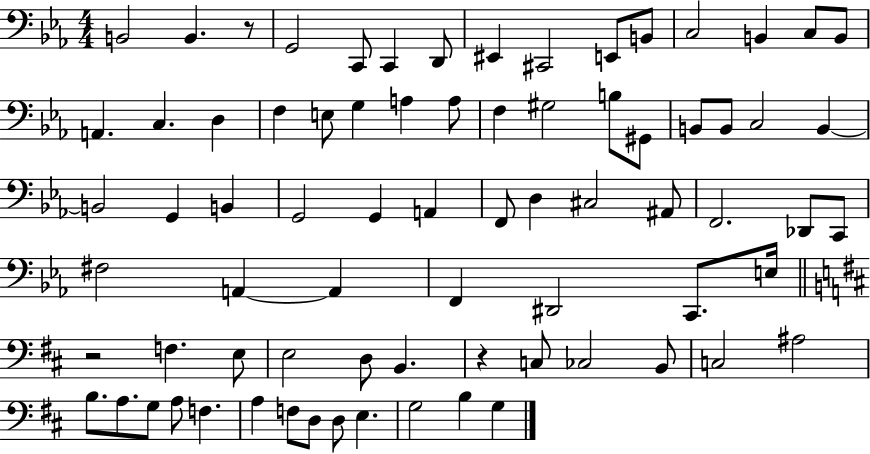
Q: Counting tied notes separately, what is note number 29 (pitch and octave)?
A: C3